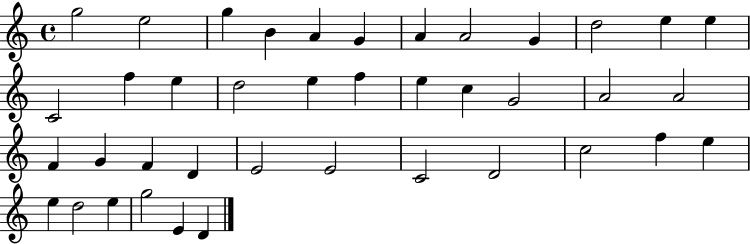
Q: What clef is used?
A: treble